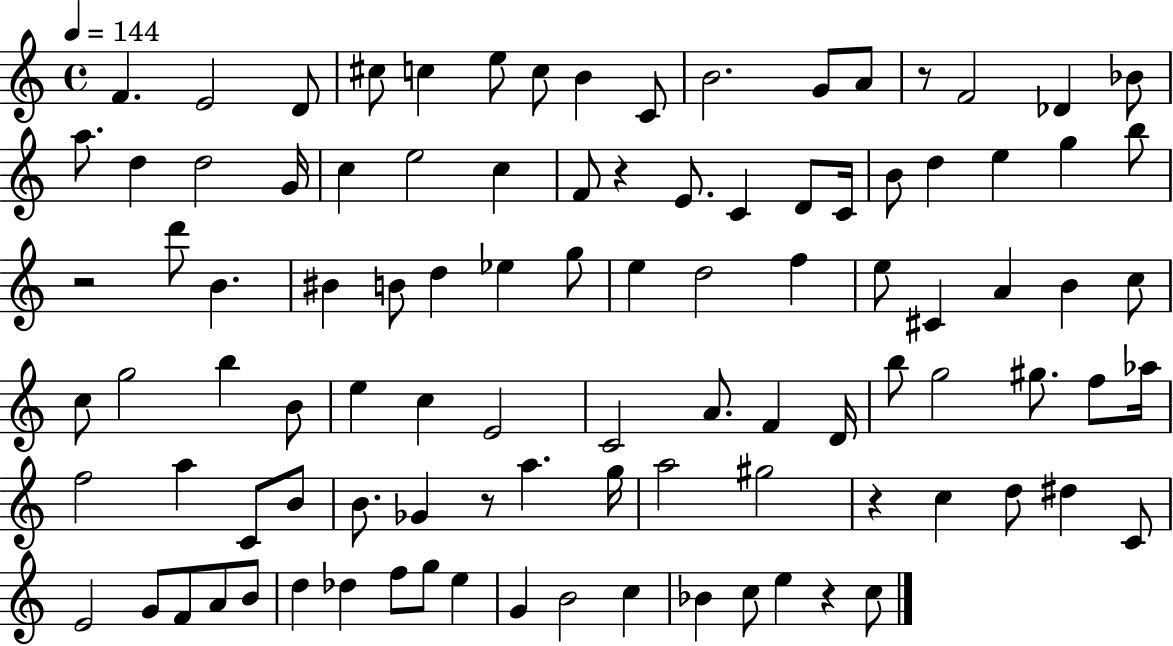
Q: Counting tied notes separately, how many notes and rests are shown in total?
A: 100